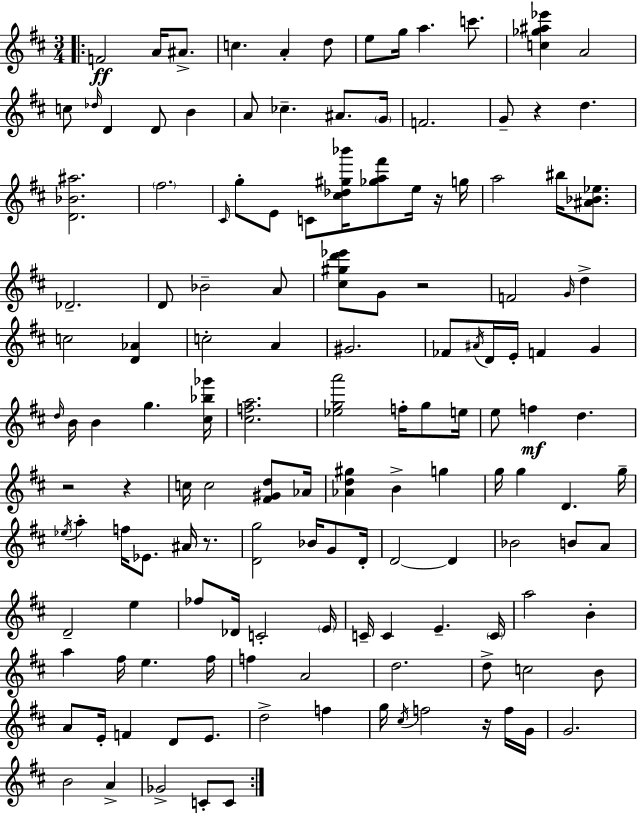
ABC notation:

X:1
T:
M:3/4
L:1/8
K:D
|: !ff!=F4 A/2 !accent!^A3/2 | =c3 .A2 d | e g/2 a3 =c'3/2 | [=c_g^a_e']2 =A4 |
=c {_d/2} =D2 =D B2 | A !tenuto!_c3 ^A3/2 G/2 | =F6 | !tenuto!G z2 d3 |
[D_B^a]6 | f6 | {C/2} .g E =C [^c_d^g_b']/2 [_gaf'] e/2 z/2 =g/2 | a4 ^b/2 [^A_B_e]3/2 |
!tenuto!_D6 | D !tenuto!_B4 A | [c^gd'_e'] =G z4 | =F4 {G/2} !accent!d2 |
=c4 [D_A]2 | .=c4 A2 | ^G6 | _F {/^A/2} D/2 .E/2 =F2 G2 |
{d/2} B/2 B2 g3 [c_b_g']/2 | [c=fa]6 | [_ega']4 .=f/2 g =e/2 | e !mf!=f2 d3 |
z4 z2 | =c/2 =c4 [F^Gd] _A/2 | [_Ad^g]2 !accent!B2 =g2 | g/2 g2 D3 !tenuto!g/2 |
{/_e/2} .a2 =f/2 _E3/2 ^A/2 z3/2 | [Dg]4 _B/2 G .D/2 | D4- D2 | _B4 =B A |
!tenuto!D4 e2 | _f _D/2 .=C4 E/2 | !tenuto!=C/2 =C2 !tenuto!E3 =C/2 | a4 .B2 |
a2 f/2 e3 f/2 | =f2 A4 | d6 | !accent!d =c4 B |
A .E/2 =F2 D E3/2 | !accent!d4 =f2 | g/2 {/c/2} =f4 z/2 =f/2 G/2 | G6 |
B4 !accent!A2 | !accent!_G4 .=C =C :|